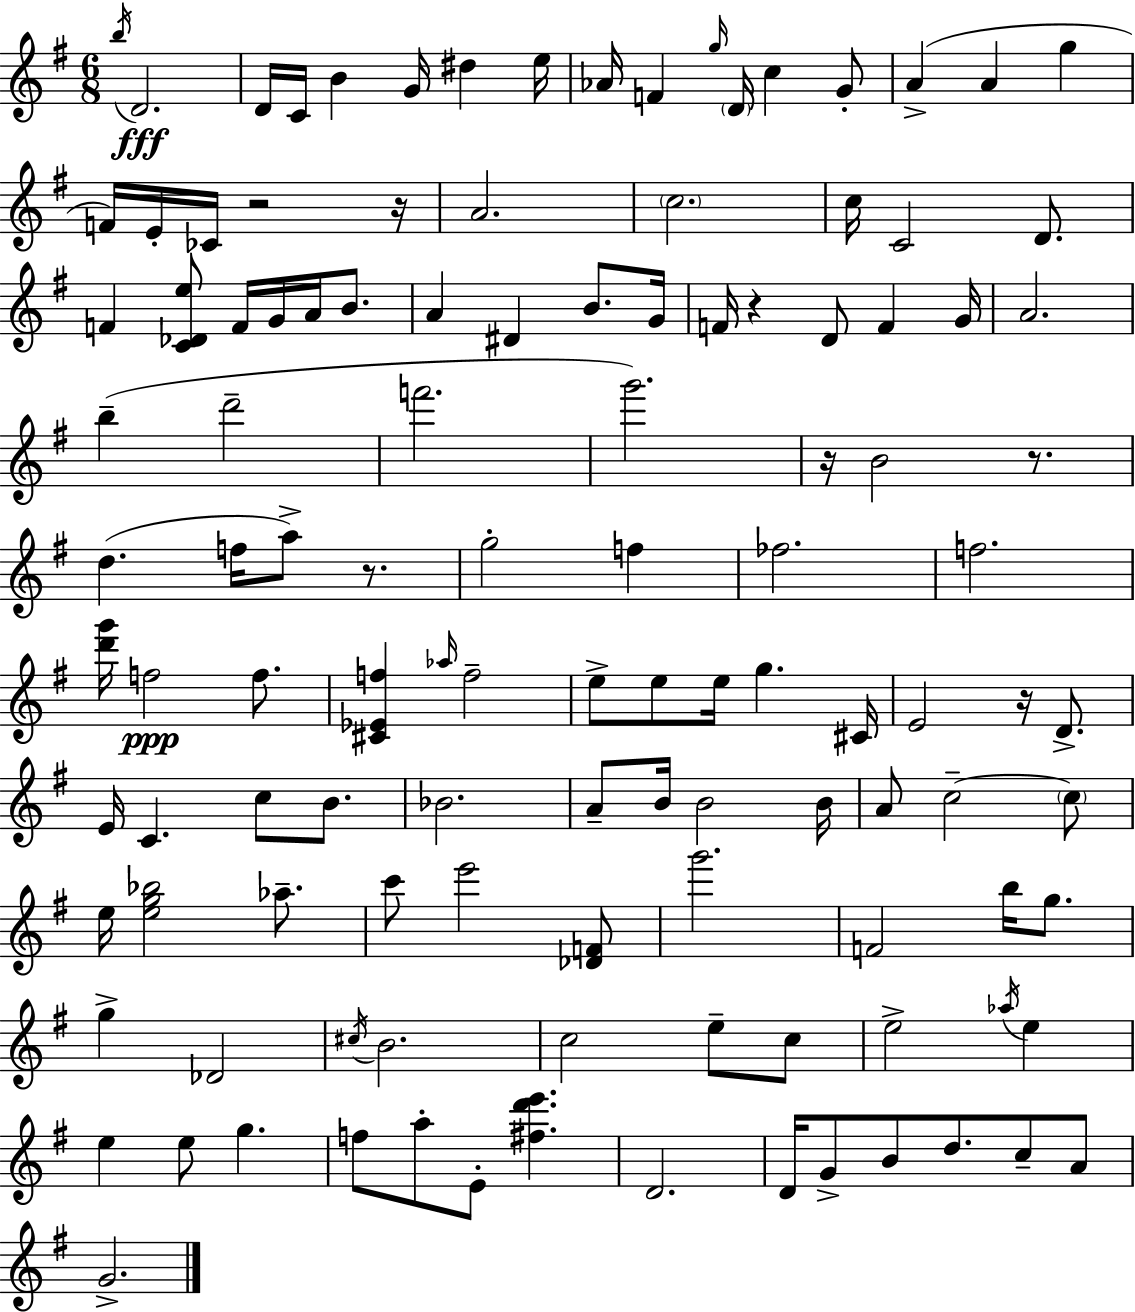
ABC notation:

X:1
T:
M:6/8
L:1/8
K:G
{/b/2} !fff!D6 | D/2 C/2 B2 G/2 ^d2 e/2 | _A/2 =F2 {g/2} D/2 c2 .G | (!accent!A2 A2 g2 |
=F/2) .E/2 _C/2 z4 z/2 | A6 | c6 | c/2 C4 D3/2 |
=F2 [C_De] =F/2 G/2 A/2 B3/2 | A2 ^D2 B3/2 G/2 | =F/2 z2 D =F2 G/2 | A6 |
(!tenuto!b2 !tenuto!d'4 | =f'6 | g'6) | z/2 B4 z3/2 |
(d3 =f/2 !accent!a) z3/2 | .g4 =f2 | _f6 | =f6 |
[d'g']/2 !ppp!=f4 =f3/2 | [^C_E=f]2 {_a/2} !tenuto!=f4 | !accent!e e e/2 g3 ^C/2 | E4 z/2 !accent!D3/2 |
E/2 C3 c B3/2 | _B6 | !tenuto!A B/2 B4 B/2 | A !tenuto!c4- c |
e/2 [eg_b]4 !tenuto!_a3/2 | c' e'4 [_D=F] | g'6 | =F4 b/2 g3/2 |
!accent!g2 _D4 | {/^c/2} B6 | c4 !tenuto!e c | !accent!e4 {/_a/2} e2 |
e2 e g3 | =f .a .E [^fd'e']3 | D6 | D/2 !accent!G B d3/2 !tenuto!c A |
!accent!G6 |]